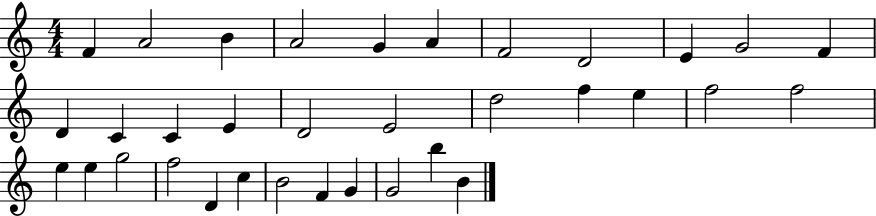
F4/q A4/h B4/q A4/h G4/q A4/q F4/h D4/h E4/q G4/h F4/q D4/q C4/q C4/q E4/q D4/h E4/h D5/h F5/q E5/q F5/h F5/h E5/q E5/q G5/h F5/h D4/q C5/q B4/h F4/q G4/q G4/h B5/q B4/q